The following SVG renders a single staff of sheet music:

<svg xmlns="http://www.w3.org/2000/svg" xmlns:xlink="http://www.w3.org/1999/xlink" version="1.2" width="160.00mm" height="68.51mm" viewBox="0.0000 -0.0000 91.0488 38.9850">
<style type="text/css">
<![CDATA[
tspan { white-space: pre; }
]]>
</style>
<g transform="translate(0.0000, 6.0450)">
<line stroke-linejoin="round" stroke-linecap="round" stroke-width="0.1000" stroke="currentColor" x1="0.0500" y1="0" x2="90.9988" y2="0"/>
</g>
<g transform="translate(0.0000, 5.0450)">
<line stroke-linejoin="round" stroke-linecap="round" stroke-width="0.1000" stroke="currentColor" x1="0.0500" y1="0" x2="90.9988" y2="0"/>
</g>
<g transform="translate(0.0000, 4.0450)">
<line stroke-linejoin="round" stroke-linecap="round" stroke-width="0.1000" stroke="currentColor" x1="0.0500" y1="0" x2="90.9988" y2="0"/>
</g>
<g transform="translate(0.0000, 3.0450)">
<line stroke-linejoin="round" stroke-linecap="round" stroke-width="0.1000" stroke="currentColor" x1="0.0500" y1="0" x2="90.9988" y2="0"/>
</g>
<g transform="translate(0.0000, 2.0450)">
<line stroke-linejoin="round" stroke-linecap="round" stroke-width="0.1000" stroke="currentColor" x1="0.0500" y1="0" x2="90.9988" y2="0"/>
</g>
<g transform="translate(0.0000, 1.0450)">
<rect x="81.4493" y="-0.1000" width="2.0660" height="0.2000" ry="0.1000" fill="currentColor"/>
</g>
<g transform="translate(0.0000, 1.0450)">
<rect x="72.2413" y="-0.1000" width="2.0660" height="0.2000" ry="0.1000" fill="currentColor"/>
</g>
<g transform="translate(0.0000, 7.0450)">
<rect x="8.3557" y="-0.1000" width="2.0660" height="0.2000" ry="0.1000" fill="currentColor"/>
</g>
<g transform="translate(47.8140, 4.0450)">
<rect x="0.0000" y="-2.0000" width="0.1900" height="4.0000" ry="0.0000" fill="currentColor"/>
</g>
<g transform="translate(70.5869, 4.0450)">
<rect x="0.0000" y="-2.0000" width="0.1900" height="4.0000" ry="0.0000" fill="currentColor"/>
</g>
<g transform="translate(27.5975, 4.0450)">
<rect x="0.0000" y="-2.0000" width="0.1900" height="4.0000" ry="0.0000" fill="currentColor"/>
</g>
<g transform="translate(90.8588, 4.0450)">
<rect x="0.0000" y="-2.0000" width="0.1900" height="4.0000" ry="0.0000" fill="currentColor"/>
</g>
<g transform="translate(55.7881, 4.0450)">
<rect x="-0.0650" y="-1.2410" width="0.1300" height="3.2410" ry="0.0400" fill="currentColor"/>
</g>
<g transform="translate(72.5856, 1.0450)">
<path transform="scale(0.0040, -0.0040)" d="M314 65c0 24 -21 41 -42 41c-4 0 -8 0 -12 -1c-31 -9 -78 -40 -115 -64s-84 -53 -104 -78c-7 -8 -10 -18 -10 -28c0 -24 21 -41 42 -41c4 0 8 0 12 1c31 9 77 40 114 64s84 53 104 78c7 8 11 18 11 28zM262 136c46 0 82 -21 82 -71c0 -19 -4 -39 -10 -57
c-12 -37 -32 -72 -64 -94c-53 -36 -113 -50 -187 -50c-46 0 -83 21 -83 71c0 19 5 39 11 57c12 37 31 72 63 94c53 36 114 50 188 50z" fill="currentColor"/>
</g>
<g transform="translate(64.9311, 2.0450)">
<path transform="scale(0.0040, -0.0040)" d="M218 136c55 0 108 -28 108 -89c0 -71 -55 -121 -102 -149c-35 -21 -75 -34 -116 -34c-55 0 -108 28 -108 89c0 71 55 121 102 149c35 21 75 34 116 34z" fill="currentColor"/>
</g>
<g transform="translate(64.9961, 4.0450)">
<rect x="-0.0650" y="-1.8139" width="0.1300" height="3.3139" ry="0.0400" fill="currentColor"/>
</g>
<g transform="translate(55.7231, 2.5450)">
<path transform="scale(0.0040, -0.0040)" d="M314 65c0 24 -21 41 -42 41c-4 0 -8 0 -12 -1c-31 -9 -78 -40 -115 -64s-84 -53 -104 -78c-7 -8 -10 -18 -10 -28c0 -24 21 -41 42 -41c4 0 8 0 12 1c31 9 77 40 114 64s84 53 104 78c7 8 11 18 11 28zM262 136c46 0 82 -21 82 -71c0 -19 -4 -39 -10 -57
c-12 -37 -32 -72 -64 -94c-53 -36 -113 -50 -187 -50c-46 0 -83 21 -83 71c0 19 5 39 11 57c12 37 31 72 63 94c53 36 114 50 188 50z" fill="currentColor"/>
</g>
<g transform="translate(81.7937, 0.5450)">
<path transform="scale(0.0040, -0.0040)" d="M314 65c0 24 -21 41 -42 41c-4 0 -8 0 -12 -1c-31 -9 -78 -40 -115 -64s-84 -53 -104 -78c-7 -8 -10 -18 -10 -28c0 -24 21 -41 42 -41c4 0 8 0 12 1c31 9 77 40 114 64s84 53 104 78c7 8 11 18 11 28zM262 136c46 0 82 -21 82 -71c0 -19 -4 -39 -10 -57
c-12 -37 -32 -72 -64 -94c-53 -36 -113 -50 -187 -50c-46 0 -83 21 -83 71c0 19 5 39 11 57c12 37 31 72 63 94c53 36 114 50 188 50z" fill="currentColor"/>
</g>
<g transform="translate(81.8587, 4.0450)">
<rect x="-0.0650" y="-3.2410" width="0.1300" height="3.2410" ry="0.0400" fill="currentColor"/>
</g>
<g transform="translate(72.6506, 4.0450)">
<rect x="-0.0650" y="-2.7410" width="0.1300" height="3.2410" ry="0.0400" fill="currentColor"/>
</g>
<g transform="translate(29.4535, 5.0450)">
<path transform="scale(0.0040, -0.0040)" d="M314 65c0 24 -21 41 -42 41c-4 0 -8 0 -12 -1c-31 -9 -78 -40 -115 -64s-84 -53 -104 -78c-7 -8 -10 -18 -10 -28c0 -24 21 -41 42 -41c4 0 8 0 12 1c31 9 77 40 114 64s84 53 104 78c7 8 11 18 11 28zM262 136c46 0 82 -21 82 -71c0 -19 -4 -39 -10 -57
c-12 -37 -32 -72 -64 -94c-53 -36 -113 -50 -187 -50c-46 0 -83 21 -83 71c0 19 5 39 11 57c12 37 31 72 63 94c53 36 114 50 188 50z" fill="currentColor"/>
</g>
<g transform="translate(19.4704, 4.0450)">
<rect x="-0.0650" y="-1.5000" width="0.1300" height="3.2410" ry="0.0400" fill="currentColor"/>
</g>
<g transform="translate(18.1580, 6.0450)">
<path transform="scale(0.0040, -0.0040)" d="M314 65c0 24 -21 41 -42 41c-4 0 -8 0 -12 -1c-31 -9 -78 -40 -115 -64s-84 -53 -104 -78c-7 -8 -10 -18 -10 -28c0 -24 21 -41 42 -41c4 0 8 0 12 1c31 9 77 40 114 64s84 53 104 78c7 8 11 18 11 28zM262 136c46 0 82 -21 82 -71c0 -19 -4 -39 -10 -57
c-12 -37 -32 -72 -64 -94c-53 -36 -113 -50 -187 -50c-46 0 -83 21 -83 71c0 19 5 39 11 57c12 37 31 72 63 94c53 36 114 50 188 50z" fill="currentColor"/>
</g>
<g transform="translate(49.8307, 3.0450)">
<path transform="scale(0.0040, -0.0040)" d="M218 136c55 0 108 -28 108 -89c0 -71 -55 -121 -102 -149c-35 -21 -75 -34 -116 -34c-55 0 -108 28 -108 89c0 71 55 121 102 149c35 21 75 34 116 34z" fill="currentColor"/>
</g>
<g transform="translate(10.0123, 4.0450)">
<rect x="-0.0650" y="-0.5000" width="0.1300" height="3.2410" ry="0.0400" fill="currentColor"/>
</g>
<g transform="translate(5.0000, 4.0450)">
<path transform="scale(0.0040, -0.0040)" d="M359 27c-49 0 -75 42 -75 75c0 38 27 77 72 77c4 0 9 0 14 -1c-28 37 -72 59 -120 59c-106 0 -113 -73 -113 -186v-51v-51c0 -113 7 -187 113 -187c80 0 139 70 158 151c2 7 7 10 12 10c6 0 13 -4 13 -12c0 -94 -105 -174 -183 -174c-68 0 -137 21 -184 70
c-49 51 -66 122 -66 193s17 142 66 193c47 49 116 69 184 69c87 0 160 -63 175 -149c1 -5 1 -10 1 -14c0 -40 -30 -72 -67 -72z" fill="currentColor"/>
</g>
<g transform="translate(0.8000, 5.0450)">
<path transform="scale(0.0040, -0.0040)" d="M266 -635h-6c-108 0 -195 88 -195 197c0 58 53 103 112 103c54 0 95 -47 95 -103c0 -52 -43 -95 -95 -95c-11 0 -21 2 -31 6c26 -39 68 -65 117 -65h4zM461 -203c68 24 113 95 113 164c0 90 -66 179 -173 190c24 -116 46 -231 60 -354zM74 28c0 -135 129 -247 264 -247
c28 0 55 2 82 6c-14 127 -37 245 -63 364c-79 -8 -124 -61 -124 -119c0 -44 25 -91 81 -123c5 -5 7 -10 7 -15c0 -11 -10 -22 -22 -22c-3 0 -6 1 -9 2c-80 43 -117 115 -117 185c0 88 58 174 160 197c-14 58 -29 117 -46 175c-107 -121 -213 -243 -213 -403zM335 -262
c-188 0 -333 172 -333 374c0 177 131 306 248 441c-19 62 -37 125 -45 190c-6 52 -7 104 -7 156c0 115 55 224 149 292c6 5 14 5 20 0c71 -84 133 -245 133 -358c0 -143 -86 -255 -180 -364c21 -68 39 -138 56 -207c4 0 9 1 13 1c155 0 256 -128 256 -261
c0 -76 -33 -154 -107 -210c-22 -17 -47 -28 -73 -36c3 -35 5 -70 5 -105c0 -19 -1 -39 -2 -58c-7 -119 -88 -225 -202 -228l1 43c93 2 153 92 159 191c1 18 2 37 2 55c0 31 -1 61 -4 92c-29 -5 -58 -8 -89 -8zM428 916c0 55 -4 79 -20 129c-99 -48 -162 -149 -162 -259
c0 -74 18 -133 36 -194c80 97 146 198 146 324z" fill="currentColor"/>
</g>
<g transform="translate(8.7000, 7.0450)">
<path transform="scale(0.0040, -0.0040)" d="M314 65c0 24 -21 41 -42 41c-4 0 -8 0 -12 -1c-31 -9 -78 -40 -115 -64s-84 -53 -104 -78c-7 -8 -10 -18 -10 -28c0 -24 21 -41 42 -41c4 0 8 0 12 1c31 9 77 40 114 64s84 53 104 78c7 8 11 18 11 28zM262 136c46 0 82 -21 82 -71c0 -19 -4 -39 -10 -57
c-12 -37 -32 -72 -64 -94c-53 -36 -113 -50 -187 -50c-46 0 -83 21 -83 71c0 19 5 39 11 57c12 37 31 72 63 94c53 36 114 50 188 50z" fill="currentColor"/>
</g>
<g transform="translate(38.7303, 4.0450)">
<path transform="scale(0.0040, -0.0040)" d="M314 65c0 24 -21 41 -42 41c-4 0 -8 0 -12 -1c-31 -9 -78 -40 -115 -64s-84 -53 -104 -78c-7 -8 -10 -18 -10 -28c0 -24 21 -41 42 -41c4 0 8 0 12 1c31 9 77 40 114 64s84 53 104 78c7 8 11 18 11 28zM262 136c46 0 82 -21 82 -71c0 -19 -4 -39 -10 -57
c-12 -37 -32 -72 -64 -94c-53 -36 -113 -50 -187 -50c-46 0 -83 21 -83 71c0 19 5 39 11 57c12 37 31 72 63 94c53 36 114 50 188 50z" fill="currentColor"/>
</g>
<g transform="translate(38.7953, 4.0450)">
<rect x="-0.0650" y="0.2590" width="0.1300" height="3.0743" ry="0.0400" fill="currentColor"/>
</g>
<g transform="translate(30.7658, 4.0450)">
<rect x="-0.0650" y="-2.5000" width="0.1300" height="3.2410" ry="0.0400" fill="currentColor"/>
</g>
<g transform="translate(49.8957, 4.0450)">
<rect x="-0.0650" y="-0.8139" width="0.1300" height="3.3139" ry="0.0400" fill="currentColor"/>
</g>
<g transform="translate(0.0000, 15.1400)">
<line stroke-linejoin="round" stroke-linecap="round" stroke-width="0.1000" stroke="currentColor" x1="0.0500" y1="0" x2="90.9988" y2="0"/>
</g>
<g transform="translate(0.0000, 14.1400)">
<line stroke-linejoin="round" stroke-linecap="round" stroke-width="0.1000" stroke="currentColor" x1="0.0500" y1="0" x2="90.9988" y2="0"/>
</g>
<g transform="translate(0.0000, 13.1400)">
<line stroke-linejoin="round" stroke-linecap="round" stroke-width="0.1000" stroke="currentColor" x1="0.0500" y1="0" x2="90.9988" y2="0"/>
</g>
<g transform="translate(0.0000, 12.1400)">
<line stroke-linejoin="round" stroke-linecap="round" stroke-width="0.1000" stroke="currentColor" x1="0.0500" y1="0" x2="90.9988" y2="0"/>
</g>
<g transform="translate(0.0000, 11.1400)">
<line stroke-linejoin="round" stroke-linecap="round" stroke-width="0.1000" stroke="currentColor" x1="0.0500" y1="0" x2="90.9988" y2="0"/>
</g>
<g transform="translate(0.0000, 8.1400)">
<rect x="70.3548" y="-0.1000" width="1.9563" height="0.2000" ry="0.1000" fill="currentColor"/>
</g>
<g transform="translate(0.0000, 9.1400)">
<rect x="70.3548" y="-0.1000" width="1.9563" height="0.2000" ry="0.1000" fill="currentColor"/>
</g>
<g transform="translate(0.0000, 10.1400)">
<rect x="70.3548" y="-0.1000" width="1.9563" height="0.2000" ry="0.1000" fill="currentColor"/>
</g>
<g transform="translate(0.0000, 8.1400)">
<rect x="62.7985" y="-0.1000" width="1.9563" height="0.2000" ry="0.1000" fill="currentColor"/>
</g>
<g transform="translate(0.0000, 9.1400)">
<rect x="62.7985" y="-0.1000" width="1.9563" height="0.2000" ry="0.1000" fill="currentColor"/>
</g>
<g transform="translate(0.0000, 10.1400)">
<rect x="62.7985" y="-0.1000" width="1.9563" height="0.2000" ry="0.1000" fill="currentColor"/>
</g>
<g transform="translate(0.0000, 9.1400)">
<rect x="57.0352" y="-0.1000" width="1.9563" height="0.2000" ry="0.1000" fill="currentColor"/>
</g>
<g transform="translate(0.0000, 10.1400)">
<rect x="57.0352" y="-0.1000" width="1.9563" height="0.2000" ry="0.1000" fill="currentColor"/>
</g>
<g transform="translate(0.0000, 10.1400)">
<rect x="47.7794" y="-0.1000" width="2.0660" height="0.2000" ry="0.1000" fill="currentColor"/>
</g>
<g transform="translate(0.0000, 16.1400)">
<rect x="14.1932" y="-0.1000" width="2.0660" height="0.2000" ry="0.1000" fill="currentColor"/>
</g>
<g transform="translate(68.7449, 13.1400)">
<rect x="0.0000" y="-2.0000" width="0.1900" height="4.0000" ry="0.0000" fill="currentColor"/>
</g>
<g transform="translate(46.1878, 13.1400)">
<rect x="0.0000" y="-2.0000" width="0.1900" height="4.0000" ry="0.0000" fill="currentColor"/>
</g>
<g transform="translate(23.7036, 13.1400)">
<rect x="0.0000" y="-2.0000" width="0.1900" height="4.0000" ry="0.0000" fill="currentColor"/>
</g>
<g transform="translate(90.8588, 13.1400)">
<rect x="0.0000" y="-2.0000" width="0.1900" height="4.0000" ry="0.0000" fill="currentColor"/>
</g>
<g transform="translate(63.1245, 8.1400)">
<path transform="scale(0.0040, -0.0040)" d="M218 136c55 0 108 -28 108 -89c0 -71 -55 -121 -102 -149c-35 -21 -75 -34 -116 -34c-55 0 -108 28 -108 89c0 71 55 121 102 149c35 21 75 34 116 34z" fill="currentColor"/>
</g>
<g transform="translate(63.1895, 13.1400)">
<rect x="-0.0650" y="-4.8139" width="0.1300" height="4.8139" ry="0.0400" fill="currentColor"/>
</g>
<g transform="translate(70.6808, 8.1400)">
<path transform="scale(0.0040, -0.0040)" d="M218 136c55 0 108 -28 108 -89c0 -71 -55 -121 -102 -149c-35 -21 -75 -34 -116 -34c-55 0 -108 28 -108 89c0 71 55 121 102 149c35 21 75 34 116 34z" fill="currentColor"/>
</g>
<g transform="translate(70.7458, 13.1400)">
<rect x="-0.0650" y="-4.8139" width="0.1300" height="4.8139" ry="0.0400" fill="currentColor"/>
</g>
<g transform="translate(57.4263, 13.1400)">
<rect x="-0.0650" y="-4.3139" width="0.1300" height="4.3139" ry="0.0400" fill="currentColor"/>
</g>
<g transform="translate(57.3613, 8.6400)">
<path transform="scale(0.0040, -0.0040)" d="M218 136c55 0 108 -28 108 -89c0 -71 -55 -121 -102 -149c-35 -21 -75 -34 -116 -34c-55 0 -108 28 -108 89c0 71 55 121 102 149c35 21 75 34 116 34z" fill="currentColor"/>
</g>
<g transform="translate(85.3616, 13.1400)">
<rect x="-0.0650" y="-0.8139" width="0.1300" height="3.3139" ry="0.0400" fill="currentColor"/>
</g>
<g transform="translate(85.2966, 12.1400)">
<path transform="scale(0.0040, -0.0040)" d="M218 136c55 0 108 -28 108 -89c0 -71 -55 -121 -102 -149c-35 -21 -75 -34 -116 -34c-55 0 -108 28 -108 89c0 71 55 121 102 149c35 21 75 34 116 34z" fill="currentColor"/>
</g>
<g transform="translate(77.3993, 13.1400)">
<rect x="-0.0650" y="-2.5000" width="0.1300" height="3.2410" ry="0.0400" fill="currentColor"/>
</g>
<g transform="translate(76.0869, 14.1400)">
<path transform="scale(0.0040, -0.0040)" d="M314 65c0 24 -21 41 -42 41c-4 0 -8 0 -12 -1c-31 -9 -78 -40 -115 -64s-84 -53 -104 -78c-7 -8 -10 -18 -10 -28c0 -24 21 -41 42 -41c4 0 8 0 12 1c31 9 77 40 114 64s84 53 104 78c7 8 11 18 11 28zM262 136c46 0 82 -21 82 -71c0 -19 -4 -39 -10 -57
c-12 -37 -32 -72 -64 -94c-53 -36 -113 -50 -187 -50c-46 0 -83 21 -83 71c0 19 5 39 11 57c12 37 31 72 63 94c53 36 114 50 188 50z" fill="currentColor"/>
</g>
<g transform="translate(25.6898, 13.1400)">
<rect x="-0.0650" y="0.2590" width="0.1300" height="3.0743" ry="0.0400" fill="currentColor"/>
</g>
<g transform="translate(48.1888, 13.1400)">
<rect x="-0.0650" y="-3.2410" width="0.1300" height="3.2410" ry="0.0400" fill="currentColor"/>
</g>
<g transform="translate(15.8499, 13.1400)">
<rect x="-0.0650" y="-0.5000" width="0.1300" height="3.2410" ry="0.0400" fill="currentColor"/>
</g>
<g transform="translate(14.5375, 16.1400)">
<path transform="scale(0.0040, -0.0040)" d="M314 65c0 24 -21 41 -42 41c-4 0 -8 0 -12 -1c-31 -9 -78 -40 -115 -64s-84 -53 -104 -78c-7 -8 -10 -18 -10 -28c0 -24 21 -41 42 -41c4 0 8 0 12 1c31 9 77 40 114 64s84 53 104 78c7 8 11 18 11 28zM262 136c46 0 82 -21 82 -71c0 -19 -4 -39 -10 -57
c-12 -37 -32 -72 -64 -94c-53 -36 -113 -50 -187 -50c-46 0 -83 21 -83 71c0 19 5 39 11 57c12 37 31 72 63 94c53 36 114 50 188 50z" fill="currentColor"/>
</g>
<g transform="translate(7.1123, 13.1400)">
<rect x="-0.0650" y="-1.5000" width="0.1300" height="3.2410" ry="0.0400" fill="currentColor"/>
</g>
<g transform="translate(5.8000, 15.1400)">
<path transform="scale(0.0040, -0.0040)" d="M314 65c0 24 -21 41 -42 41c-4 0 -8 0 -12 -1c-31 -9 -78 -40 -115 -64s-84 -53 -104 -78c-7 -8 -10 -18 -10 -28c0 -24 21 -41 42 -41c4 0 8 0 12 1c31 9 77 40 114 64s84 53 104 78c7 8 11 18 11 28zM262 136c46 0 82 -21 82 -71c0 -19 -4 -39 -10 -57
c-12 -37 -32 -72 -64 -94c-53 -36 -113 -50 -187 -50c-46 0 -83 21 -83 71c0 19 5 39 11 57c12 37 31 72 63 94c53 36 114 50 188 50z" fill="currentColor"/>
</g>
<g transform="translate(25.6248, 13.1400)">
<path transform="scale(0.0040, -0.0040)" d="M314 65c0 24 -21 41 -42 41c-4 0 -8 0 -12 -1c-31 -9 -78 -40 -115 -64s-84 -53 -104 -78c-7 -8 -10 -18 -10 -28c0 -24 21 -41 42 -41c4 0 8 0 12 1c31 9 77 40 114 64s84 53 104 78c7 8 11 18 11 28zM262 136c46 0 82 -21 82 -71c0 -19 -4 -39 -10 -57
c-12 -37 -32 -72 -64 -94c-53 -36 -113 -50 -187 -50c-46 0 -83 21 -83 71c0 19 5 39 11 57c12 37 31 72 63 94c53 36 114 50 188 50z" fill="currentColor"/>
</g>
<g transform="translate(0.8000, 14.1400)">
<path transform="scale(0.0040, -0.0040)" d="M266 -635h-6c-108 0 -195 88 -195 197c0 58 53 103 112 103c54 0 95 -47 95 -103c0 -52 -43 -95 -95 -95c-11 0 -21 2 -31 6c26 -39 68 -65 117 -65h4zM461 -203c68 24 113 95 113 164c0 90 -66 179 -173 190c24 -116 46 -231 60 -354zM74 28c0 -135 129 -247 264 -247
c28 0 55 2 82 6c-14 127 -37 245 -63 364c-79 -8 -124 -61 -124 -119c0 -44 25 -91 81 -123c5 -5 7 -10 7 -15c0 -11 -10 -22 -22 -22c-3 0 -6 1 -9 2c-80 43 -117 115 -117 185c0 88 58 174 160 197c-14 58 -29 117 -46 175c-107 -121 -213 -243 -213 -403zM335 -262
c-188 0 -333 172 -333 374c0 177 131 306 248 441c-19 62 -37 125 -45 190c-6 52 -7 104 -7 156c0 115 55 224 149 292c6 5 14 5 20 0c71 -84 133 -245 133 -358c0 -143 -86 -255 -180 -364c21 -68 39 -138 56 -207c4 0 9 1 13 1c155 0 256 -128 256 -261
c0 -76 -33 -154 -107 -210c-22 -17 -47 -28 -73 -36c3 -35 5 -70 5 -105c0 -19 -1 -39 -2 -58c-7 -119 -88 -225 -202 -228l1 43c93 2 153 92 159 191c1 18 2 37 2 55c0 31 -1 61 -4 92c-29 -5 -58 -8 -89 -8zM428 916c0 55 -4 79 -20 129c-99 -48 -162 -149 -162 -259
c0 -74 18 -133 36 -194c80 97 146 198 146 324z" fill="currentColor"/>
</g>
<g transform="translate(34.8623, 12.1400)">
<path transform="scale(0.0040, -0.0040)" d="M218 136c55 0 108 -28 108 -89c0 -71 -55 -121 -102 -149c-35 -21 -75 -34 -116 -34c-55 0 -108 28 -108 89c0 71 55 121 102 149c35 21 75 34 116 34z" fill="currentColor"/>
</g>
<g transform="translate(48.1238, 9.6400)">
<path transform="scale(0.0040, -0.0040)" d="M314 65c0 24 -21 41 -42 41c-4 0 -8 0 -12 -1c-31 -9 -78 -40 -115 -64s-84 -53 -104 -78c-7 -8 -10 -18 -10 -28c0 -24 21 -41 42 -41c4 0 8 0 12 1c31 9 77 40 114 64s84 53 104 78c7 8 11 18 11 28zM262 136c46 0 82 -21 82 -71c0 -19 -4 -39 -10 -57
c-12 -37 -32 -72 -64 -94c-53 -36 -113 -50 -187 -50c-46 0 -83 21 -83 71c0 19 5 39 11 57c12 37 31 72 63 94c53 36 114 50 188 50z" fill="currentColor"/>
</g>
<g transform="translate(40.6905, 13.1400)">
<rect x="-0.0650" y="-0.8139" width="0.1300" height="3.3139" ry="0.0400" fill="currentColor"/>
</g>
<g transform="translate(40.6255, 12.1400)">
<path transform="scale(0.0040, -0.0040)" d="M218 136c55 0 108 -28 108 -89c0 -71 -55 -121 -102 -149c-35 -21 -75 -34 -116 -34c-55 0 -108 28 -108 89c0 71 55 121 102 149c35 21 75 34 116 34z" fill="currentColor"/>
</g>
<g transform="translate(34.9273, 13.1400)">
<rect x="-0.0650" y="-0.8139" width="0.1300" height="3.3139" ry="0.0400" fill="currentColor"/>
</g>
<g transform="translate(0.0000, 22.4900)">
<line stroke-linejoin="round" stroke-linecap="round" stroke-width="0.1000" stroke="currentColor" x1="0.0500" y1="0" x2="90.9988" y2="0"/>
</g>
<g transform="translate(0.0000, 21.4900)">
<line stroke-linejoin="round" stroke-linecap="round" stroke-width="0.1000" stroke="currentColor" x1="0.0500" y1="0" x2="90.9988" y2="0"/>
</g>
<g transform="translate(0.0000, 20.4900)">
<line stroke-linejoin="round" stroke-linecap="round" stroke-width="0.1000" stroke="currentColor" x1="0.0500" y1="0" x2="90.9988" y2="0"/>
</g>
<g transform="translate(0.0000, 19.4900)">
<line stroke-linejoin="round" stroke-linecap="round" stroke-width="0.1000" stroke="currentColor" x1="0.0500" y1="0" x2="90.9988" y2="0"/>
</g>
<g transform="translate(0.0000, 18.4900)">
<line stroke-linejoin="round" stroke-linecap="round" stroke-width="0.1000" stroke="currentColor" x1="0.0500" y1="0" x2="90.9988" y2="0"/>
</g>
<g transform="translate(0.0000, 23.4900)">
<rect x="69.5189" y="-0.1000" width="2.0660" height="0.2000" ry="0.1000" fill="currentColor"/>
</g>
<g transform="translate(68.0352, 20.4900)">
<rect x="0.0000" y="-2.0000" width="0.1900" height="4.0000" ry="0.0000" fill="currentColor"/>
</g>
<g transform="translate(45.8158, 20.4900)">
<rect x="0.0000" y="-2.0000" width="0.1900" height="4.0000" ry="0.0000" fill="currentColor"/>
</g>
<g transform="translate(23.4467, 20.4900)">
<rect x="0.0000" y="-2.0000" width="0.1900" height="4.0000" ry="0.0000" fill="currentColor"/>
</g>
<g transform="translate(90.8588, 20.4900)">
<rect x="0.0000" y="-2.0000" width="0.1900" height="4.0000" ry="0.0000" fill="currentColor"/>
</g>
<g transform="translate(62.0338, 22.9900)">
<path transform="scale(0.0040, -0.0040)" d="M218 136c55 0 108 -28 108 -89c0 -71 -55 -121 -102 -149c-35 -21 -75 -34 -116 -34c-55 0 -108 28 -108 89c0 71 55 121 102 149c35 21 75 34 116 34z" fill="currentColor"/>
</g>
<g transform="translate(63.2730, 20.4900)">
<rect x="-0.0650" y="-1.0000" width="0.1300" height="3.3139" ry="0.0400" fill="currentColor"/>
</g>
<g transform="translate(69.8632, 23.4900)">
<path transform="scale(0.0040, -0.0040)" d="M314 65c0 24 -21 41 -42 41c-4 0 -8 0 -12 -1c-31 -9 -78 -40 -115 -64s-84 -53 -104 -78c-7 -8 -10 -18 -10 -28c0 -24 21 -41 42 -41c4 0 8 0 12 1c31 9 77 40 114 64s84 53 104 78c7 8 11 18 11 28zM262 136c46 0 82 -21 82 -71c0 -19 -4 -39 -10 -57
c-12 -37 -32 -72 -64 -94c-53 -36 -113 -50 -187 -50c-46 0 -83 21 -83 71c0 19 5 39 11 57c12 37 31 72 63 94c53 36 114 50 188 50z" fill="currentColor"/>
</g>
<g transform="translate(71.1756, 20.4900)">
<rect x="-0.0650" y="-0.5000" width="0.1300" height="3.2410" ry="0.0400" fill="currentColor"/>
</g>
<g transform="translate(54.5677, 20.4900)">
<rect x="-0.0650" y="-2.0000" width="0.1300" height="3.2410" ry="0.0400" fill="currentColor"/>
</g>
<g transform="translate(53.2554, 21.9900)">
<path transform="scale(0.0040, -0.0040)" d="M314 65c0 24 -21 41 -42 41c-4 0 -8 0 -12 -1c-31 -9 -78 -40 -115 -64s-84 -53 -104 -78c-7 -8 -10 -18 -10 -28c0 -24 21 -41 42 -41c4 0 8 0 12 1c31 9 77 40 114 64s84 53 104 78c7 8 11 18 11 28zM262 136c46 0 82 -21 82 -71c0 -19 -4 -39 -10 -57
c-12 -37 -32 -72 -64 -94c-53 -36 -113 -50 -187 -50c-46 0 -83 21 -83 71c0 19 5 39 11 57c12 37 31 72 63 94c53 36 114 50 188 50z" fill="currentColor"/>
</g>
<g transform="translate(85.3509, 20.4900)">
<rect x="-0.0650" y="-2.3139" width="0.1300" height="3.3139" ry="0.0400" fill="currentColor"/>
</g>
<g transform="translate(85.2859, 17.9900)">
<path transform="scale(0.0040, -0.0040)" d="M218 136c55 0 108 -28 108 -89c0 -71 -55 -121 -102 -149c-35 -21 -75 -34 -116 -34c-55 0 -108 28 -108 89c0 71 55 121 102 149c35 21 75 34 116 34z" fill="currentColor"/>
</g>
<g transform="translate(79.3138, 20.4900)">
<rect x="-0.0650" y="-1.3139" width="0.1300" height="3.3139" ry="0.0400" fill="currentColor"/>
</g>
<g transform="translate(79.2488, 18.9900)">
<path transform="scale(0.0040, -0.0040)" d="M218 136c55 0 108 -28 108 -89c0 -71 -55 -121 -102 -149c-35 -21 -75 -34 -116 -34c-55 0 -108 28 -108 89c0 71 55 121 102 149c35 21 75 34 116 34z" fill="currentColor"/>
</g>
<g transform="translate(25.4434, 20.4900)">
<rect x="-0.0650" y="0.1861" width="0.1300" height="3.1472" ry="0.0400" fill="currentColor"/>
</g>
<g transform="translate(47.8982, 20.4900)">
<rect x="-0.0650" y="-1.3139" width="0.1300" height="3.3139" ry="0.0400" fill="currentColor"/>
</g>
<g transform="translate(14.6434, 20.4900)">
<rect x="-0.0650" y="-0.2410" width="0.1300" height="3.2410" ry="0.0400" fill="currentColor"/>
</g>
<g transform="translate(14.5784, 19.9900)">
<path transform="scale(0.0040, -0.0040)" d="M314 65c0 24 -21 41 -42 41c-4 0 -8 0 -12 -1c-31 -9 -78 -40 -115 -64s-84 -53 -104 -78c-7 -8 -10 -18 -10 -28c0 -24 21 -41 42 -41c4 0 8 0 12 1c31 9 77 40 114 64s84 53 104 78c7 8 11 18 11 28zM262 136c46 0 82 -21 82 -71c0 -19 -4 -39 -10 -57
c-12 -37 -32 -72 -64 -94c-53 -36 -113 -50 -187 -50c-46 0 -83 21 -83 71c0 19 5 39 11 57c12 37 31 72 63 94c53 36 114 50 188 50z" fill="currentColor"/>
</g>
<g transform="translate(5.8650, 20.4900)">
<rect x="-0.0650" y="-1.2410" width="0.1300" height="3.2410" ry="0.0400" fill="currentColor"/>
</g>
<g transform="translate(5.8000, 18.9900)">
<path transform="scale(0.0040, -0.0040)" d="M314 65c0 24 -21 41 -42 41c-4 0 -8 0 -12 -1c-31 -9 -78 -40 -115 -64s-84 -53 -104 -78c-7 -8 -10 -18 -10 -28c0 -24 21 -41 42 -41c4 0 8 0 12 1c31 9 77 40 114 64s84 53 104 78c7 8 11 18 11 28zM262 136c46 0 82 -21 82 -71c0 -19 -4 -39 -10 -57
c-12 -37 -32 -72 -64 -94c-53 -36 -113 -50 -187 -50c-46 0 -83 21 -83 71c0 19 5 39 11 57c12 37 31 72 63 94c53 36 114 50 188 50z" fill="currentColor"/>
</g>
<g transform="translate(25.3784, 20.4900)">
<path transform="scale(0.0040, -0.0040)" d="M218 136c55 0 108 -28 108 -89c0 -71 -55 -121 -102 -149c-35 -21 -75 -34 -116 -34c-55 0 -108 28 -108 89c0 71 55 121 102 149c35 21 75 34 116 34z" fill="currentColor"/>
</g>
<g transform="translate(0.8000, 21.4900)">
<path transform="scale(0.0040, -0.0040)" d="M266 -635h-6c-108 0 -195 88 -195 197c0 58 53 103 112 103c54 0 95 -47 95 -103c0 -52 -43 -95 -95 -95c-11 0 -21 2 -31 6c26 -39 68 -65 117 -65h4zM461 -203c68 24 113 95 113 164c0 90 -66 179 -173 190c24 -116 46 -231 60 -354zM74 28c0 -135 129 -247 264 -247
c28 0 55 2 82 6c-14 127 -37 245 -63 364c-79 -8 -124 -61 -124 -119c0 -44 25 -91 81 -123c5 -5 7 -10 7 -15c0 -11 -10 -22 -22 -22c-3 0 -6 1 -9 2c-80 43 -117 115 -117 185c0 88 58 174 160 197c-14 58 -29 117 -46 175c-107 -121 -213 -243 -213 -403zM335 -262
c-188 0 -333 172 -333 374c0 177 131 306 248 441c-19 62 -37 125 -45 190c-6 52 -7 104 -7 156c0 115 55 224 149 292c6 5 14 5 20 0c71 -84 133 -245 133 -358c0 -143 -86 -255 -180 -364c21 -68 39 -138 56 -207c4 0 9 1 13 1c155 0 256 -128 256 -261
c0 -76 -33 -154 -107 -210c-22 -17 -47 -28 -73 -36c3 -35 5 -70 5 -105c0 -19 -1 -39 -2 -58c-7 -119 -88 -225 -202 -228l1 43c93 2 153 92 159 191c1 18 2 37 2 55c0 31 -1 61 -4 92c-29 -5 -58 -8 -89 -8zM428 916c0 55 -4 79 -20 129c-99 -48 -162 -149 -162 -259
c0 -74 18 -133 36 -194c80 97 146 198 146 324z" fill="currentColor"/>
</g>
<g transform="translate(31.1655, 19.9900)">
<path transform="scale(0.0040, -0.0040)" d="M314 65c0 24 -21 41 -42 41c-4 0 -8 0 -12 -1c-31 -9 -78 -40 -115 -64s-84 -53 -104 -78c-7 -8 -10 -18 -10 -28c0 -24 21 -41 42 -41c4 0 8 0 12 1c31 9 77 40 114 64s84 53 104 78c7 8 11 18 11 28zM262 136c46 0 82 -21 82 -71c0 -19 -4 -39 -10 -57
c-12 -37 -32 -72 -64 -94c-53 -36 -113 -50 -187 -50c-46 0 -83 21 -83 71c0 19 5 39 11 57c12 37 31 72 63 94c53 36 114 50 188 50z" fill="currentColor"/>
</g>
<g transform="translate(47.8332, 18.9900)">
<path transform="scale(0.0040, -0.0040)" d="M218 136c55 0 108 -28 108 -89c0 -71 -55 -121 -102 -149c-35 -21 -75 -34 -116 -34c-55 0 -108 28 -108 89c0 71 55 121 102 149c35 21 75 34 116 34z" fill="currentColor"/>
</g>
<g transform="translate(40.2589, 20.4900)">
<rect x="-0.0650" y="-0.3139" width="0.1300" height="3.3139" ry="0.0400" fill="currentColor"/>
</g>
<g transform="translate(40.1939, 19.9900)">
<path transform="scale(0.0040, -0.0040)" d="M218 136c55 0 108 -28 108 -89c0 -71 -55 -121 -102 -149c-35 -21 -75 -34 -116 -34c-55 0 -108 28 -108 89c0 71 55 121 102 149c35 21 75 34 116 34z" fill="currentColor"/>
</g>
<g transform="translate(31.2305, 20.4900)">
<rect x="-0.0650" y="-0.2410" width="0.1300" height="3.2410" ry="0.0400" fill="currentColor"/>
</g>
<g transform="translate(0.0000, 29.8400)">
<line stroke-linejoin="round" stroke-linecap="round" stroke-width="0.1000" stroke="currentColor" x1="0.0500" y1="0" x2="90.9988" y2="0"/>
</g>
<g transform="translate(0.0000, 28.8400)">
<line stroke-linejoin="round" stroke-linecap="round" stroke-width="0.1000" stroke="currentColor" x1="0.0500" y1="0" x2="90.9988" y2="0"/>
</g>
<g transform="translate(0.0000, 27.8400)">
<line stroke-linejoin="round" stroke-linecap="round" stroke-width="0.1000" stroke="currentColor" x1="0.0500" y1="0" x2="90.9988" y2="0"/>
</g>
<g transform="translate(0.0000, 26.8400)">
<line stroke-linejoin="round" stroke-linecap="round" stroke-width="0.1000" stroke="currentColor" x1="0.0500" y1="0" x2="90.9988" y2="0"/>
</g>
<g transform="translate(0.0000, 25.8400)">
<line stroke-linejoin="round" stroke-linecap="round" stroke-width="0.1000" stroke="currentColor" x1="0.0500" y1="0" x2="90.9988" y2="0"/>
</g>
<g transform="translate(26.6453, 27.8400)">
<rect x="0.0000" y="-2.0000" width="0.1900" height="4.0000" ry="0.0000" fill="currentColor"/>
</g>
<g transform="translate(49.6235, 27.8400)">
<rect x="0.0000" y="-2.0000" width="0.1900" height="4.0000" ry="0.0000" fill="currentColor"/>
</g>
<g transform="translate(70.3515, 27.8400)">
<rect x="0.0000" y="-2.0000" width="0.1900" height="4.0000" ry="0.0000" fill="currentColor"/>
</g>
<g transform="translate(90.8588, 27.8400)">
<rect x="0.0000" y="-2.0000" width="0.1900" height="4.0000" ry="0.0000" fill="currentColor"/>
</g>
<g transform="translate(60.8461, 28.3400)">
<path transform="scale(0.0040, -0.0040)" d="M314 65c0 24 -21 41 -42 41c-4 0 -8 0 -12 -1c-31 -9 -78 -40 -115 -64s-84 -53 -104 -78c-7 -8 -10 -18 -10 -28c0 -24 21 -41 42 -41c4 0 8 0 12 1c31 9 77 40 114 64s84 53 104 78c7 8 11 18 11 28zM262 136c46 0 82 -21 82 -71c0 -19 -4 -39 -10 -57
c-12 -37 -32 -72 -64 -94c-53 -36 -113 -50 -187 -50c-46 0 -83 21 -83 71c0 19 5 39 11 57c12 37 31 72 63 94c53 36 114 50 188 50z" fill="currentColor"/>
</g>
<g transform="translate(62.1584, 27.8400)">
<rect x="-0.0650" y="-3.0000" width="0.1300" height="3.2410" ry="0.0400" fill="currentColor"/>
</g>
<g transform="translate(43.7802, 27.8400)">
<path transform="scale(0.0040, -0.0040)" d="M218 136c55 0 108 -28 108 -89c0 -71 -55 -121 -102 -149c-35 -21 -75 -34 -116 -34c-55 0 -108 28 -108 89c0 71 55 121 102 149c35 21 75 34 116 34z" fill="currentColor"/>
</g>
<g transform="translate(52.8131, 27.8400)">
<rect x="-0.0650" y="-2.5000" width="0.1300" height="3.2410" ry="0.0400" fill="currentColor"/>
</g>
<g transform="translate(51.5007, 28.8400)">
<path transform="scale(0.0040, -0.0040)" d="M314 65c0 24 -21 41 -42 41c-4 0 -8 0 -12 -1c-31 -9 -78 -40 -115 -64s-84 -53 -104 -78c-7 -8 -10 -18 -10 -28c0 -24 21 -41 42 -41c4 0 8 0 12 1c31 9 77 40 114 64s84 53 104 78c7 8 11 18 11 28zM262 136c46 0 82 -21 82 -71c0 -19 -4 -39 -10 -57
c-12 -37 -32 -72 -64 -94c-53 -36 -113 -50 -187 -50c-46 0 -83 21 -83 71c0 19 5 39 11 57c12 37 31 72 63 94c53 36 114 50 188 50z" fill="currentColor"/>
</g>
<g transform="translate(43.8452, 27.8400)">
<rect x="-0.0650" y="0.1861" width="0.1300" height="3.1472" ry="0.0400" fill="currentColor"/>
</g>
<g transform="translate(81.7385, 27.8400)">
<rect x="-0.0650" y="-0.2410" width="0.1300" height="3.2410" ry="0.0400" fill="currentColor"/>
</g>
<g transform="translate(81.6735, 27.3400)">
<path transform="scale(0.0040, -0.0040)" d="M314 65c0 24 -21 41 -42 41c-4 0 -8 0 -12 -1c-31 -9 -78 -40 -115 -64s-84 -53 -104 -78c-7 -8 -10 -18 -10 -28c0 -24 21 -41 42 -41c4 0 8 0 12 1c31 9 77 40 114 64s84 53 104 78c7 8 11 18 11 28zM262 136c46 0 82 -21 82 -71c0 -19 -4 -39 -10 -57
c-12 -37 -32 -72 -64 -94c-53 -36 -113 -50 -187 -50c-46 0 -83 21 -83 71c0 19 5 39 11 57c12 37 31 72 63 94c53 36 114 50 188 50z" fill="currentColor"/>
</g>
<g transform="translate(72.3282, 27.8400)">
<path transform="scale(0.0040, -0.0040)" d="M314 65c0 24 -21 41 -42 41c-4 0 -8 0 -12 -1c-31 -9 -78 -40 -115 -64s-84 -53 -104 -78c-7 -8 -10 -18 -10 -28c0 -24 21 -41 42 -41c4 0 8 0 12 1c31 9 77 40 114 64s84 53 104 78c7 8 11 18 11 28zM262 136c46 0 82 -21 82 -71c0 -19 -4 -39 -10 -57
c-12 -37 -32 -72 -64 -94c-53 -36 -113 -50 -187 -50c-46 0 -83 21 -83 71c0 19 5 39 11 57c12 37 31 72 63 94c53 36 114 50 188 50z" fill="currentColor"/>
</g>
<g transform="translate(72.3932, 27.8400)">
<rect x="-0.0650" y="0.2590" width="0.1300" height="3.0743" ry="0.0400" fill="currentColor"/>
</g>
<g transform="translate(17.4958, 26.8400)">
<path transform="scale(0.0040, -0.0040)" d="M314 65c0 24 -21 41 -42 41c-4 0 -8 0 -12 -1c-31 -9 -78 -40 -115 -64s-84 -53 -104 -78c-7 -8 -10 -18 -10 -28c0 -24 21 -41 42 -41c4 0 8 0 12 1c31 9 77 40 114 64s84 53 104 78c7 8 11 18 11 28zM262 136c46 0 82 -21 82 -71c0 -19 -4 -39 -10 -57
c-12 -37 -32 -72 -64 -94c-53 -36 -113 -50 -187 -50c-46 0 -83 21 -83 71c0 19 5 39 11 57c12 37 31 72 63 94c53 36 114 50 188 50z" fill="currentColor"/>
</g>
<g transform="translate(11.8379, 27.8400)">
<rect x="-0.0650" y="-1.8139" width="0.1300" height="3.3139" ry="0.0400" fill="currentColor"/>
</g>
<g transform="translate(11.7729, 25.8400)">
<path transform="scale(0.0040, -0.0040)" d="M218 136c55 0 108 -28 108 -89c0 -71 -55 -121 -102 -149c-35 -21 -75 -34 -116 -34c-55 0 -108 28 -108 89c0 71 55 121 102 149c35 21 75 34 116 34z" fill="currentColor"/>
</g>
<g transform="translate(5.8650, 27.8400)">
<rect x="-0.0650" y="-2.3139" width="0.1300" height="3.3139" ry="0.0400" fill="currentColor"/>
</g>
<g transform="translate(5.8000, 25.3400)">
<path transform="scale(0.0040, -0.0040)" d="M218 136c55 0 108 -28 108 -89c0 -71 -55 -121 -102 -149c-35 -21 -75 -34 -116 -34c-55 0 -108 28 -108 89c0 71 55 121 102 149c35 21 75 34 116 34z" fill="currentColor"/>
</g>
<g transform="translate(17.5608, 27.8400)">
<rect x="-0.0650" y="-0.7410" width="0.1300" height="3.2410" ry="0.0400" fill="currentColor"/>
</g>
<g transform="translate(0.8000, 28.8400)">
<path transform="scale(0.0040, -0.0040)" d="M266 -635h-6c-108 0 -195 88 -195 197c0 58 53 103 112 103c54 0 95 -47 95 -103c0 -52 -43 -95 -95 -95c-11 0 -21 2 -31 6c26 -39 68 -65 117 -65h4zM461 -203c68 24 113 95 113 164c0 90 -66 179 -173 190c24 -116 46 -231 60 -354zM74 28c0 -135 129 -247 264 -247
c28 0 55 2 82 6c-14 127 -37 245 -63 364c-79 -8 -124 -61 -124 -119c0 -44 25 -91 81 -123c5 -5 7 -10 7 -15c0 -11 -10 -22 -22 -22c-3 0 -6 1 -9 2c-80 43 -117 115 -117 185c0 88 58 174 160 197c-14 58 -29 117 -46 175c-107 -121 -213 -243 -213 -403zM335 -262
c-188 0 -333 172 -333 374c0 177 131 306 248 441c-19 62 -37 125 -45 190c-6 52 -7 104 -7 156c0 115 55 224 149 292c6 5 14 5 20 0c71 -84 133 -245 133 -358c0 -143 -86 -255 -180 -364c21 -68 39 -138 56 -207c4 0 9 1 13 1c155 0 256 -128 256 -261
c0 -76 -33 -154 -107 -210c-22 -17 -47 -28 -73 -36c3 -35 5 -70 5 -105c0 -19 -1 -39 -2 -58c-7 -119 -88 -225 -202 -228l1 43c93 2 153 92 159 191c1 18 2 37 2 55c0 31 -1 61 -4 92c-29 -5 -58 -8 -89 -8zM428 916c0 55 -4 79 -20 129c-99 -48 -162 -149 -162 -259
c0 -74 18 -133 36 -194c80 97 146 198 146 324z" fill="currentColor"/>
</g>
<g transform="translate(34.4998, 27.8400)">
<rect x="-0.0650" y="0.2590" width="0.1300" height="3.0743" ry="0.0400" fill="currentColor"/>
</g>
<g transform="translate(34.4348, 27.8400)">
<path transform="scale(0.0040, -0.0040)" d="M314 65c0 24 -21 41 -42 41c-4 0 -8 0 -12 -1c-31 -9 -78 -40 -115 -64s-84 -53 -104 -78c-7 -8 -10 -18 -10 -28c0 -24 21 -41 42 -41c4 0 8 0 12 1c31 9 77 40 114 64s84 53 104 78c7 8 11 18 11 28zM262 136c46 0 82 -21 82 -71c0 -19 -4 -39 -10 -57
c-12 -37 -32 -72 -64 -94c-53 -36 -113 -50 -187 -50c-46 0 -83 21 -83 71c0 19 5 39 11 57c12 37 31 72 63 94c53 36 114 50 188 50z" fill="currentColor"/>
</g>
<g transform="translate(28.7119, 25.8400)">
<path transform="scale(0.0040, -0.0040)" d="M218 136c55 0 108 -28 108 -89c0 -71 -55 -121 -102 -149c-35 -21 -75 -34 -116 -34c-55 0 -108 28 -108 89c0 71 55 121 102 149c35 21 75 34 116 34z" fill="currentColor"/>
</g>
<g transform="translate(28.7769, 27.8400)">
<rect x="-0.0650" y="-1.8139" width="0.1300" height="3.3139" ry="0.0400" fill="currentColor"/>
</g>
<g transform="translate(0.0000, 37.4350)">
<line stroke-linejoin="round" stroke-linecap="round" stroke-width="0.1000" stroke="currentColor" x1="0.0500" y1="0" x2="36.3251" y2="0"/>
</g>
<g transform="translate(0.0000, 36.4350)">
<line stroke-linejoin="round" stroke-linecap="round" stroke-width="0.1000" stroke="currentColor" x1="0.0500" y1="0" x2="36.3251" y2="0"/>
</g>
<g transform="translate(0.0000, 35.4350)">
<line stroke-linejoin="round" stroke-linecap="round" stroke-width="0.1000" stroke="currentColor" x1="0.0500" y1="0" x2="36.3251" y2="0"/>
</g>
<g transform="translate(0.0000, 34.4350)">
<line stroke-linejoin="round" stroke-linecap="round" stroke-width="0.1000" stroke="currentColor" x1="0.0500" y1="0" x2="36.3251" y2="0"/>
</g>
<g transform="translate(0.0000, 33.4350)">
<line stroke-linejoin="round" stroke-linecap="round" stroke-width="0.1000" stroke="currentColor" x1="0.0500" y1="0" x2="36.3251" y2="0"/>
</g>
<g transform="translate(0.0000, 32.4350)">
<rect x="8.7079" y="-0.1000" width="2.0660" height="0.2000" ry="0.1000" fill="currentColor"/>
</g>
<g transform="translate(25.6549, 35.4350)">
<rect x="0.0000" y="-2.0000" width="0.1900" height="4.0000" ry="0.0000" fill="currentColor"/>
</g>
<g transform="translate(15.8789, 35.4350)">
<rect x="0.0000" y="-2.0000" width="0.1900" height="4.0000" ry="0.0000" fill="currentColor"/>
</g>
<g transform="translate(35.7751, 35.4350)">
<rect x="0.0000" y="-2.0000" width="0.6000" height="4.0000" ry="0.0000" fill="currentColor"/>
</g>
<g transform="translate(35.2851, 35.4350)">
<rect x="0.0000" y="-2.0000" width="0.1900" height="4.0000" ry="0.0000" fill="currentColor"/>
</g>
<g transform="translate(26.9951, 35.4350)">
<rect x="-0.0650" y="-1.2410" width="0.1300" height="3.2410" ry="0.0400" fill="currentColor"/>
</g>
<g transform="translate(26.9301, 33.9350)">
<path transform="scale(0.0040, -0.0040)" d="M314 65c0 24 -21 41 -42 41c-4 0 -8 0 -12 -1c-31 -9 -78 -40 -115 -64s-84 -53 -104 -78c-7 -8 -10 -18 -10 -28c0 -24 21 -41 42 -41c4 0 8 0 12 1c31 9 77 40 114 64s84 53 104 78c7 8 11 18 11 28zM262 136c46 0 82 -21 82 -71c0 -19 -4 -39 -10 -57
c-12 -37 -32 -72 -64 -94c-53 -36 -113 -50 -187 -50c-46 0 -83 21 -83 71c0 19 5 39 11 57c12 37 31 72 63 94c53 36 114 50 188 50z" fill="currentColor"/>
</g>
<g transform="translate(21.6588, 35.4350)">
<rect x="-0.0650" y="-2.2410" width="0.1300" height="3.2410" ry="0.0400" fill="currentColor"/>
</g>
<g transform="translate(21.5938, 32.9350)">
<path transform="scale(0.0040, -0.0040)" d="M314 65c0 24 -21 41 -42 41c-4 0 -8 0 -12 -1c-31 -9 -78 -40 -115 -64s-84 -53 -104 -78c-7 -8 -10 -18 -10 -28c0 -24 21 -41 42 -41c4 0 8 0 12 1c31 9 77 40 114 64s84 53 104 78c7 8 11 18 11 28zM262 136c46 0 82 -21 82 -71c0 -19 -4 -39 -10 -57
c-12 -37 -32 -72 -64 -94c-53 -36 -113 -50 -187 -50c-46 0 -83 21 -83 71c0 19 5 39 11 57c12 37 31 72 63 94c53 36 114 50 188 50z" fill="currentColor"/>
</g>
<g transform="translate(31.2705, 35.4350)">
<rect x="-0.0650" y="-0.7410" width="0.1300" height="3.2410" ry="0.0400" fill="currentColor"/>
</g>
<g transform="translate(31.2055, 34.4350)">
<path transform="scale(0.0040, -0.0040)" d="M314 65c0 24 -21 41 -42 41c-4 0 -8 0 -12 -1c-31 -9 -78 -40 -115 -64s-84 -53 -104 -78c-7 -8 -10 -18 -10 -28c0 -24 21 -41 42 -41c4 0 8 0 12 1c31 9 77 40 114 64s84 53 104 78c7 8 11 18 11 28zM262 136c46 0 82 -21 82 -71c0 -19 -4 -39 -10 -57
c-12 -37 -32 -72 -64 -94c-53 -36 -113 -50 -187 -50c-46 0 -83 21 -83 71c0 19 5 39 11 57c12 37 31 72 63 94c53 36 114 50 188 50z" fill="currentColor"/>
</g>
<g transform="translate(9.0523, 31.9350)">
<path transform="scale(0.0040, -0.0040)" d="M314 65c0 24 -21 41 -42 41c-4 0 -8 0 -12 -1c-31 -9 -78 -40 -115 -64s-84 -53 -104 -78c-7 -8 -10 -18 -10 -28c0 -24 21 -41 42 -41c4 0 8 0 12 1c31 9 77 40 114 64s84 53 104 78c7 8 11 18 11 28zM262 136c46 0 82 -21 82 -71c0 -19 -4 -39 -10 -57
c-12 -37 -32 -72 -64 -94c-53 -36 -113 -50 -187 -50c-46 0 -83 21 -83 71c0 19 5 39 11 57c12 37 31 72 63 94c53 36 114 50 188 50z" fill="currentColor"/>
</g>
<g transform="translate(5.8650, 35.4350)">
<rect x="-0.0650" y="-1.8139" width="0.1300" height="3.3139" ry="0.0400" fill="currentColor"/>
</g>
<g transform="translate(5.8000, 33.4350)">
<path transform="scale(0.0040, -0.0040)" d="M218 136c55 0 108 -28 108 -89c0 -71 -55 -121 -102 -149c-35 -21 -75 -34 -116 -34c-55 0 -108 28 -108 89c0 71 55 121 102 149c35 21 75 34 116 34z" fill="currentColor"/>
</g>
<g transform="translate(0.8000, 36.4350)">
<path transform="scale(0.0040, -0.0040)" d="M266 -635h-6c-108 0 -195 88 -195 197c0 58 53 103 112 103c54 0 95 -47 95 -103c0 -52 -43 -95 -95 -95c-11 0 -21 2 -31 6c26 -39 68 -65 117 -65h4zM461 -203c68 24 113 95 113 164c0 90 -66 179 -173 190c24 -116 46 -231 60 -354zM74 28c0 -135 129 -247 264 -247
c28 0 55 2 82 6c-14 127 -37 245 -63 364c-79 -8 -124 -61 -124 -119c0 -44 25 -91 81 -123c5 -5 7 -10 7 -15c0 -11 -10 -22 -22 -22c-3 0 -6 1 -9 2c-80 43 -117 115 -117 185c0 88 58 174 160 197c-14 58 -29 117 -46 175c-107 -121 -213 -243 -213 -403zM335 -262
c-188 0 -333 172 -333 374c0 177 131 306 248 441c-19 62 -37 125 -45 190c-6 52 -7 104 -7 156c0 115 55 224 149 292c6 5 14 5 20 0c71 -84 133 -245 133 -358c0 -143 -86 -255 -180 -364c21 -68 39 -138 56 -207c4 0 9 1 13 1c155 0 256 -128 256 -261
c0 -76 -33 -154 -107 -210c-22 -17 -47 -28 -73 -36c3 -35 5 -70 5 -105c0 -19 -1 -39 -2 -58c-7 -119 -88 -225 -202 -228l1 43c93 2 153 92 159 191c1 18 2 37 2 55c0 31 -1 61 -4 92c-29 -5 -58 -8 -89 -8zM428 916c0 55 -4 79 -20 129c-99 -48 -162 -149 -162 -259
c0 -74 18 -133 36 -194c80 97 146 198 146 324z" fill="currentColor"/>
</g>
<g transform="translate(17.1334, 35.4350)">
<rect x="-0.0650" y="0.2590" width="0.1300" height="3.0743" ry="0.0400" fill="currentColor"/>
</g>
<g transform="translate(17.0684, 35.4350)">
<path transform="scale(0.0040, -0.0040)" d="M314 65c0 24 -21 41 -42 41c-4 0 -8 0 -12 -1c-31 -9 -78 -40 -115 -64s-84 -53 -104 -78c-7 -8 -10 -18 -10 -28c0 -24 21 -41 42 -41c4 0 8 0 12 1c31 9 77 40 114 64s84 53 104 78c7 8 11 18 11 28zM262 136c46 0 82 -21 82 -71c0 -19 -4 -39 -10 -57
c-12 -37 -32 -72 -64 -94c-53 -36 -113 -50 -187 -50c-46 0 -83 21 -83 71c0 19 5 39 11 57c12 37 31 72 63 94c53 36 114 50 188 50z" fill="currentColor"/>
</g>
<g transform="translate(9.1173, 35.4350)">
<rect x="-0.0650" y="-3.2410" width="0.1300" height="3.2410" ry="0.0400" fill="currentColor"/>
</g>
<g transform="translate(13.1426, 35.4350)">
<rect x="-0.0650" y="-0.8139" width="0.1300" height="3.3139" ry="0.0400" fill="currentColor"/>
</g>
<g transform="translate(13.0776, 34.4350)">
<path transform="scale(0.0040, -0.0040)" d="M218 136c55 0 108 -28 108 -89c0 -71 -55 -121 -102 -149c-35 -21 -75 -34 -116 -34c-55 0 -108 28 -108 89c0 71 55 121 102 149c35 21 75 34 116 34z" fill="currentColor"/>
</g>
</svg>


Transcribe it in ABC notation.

X:1
T:
M:C
L:1/8
K:C
C4 E4 | G4 B4 | d2 e4 f2 | a4 b4 |
E4 C4 | B4 d2 d2 | b4 d'2 e'2 | e'2 G4 d2 |
e4 c4 | B2 c4 c2 | e2 F4 D2 | C4 e2 g2 |
g2 f2 d4 | f2 B4 B2 | G4 A4 | B4 c4 |
f2 b4 d2 | B4 g4 | e4 d4 |]